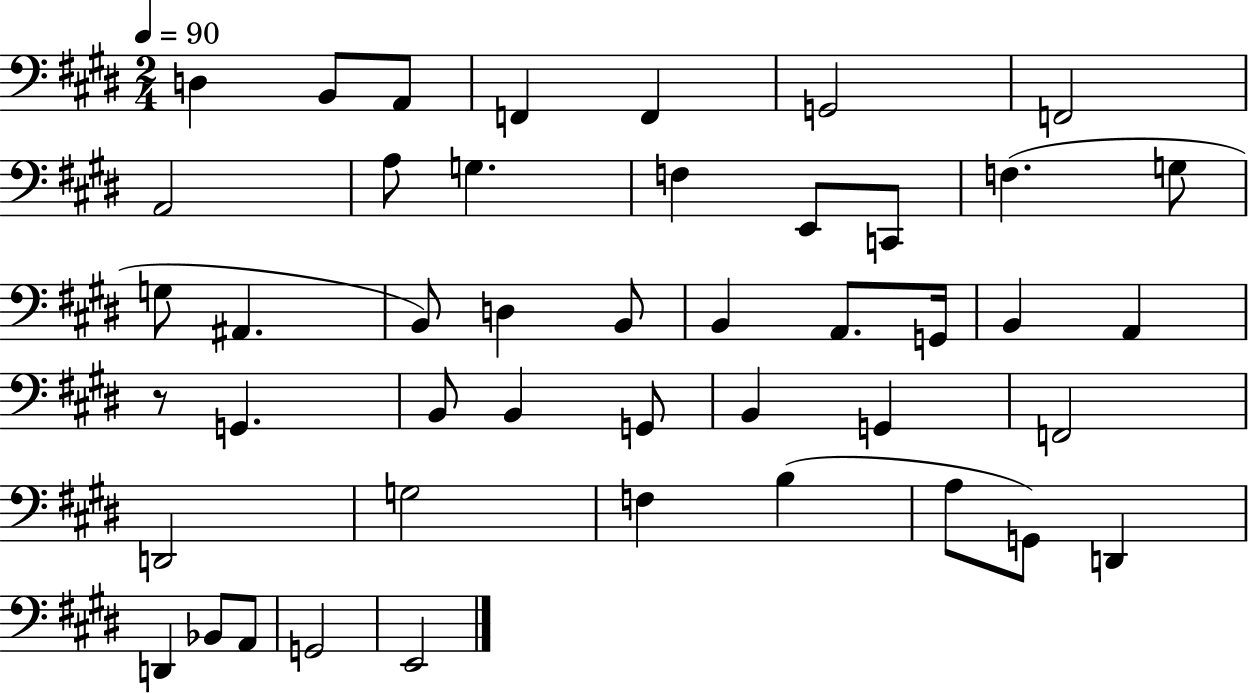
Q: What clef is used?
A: bass